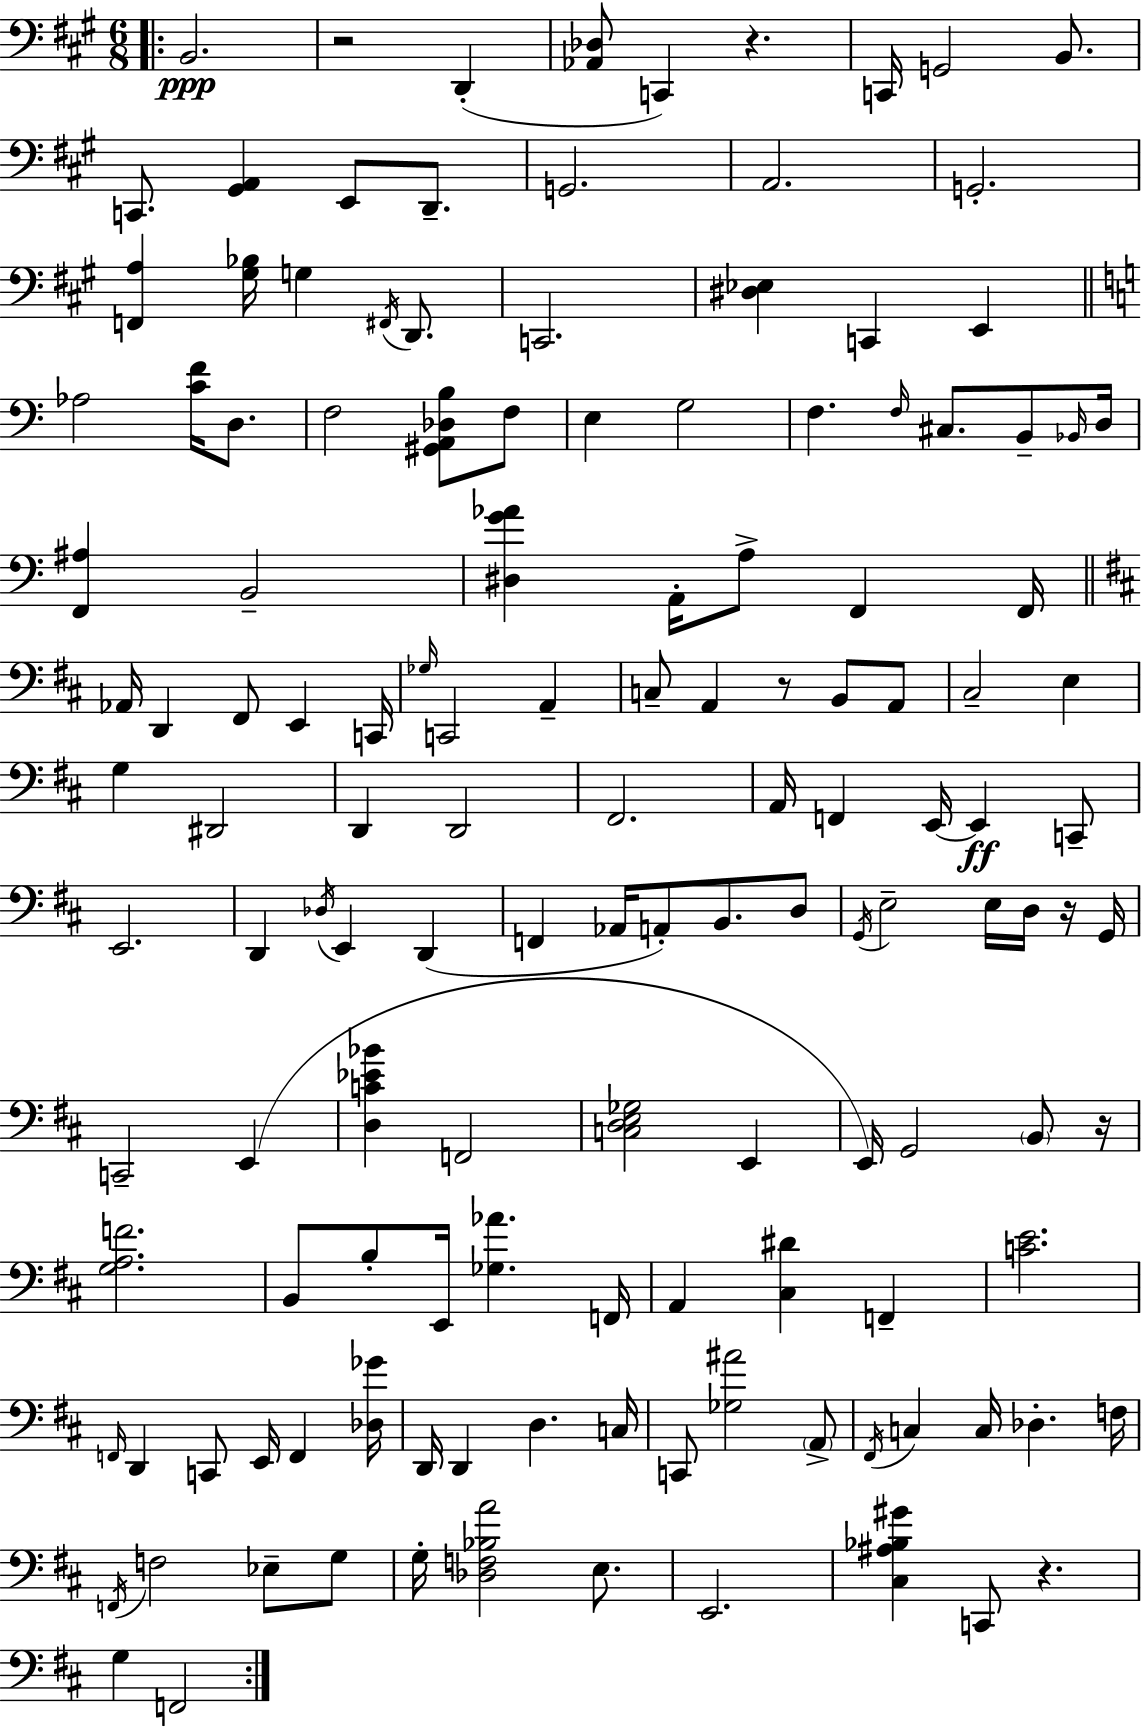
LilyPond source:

{
  \clef bass
  \numericTimeSignature
  \time 6/8
  \key a \major
  \repeat volta 2 { \bar ".|:" b,2.\ppp | r2 d,4-.( | <aes, des>8 c,4) r4. | c,16 g,2 b,8. | \break c,8. <gis, a,>4 e,8 d,8.-- | g,2. | a,2. | g,2.-. | \break <f, a>4 <gis bes>16 g4 \acciaccatura { fis,16 } d,8. | c,2. | <dis ees>4 c,4 e,4 | \bar "||" \break \key c \major aes2 <c' f'>16 d8. | f2 <gis, a, des b>8 f8 | e4 g2 | f4. \grace { f16 } cis8. b,8-- \grace { bes,16 } d16 | \break <f, ais>4 b,2-- | <dis g' aes'>4 a,16-. a8-> f,4 f,16 | \bar "||" \break \key b \minor aes,16 d,4 fis,8 e,4 c,16 | \grace { ges16 } c,2 a,4-- | c8-- a,4 r8 b,8 a,8 | cis2-- e4 | \break g4 dis,2 | d,4 d,2 | fis,2. | a,16 f,4 e,16~ e,4\ff c,8-- | \break e,2. | d,4 \acciaccatura { des16 } e,4 d,4( | f,4 aes,16 a,8-.) b,8. d8 | \acciaccatura { g,16 } e2-- e16 d16 r16 g,16 | \break c,2-- e,4( | <d c' ees' bes'>4 f,2 | <c d e ges>2 e,4 | e,16) g,2 \parenthesize b,8 r16 | \break <g a f'>2. | b,8 b8-. e,16 <ges aes'>4. f,16 | a,4 <cis dis'>4 f,4-- | <c' e'>2. | \break \grace { f,16 } d,4 c,8 e,16 f,4 <des ges'>16 | d,16 d,4 d4. c16 | c,8 <ges ais'>2 \parenthesize a,8-> | \acciaccatura { fis,16 } c4 c16 des4.-. f16 | \break \acciaccatura { f,16 } f2 ees8-- g8 | g16-. <des f bes a'>2 e8. | e,2. | <cis ais bes gis'>4 c,8 r4. | \break g4 f,2 | }
}